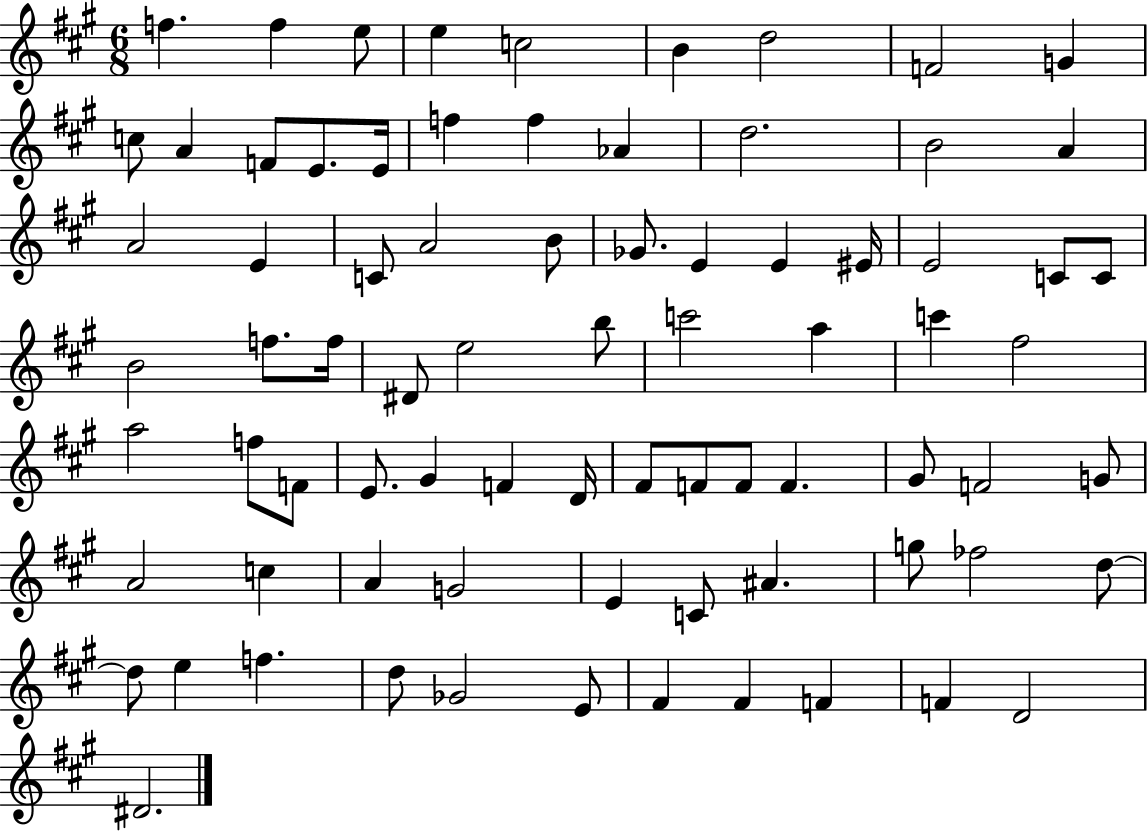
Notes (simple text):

F5/q. F5/q E5/e E5/q C5/h B4/q D5/h F4/h G4/q C5/e A4/q F4/e E4/e. E4/s F5/q F5/q Ab4/q D5/h. B4/h A4/q A4/h E4/q C4/e A4/h B4/e Gb4/e. E4/q E4/q E#4/s E4/h C4/e C4/e B4/h F5/e. F5/s D#4/e E5/h B5/e C6/h A5/q C6/q F#5/h A5/h F5/e F4/e E4/e. G#4/q F4/q D4/s F#4/e F4/e F4/e F4/q. G#4/e F4/h G4/e A4/h C5/q A4/q G4/h E4/q C4/e A#4/q. G5/e Fb5/h D5/e D5/e E5/q F5/q. D5/e Gb4/h E4/e F#4/q F#4/q F4/q F4/q D4/h D#4/h.